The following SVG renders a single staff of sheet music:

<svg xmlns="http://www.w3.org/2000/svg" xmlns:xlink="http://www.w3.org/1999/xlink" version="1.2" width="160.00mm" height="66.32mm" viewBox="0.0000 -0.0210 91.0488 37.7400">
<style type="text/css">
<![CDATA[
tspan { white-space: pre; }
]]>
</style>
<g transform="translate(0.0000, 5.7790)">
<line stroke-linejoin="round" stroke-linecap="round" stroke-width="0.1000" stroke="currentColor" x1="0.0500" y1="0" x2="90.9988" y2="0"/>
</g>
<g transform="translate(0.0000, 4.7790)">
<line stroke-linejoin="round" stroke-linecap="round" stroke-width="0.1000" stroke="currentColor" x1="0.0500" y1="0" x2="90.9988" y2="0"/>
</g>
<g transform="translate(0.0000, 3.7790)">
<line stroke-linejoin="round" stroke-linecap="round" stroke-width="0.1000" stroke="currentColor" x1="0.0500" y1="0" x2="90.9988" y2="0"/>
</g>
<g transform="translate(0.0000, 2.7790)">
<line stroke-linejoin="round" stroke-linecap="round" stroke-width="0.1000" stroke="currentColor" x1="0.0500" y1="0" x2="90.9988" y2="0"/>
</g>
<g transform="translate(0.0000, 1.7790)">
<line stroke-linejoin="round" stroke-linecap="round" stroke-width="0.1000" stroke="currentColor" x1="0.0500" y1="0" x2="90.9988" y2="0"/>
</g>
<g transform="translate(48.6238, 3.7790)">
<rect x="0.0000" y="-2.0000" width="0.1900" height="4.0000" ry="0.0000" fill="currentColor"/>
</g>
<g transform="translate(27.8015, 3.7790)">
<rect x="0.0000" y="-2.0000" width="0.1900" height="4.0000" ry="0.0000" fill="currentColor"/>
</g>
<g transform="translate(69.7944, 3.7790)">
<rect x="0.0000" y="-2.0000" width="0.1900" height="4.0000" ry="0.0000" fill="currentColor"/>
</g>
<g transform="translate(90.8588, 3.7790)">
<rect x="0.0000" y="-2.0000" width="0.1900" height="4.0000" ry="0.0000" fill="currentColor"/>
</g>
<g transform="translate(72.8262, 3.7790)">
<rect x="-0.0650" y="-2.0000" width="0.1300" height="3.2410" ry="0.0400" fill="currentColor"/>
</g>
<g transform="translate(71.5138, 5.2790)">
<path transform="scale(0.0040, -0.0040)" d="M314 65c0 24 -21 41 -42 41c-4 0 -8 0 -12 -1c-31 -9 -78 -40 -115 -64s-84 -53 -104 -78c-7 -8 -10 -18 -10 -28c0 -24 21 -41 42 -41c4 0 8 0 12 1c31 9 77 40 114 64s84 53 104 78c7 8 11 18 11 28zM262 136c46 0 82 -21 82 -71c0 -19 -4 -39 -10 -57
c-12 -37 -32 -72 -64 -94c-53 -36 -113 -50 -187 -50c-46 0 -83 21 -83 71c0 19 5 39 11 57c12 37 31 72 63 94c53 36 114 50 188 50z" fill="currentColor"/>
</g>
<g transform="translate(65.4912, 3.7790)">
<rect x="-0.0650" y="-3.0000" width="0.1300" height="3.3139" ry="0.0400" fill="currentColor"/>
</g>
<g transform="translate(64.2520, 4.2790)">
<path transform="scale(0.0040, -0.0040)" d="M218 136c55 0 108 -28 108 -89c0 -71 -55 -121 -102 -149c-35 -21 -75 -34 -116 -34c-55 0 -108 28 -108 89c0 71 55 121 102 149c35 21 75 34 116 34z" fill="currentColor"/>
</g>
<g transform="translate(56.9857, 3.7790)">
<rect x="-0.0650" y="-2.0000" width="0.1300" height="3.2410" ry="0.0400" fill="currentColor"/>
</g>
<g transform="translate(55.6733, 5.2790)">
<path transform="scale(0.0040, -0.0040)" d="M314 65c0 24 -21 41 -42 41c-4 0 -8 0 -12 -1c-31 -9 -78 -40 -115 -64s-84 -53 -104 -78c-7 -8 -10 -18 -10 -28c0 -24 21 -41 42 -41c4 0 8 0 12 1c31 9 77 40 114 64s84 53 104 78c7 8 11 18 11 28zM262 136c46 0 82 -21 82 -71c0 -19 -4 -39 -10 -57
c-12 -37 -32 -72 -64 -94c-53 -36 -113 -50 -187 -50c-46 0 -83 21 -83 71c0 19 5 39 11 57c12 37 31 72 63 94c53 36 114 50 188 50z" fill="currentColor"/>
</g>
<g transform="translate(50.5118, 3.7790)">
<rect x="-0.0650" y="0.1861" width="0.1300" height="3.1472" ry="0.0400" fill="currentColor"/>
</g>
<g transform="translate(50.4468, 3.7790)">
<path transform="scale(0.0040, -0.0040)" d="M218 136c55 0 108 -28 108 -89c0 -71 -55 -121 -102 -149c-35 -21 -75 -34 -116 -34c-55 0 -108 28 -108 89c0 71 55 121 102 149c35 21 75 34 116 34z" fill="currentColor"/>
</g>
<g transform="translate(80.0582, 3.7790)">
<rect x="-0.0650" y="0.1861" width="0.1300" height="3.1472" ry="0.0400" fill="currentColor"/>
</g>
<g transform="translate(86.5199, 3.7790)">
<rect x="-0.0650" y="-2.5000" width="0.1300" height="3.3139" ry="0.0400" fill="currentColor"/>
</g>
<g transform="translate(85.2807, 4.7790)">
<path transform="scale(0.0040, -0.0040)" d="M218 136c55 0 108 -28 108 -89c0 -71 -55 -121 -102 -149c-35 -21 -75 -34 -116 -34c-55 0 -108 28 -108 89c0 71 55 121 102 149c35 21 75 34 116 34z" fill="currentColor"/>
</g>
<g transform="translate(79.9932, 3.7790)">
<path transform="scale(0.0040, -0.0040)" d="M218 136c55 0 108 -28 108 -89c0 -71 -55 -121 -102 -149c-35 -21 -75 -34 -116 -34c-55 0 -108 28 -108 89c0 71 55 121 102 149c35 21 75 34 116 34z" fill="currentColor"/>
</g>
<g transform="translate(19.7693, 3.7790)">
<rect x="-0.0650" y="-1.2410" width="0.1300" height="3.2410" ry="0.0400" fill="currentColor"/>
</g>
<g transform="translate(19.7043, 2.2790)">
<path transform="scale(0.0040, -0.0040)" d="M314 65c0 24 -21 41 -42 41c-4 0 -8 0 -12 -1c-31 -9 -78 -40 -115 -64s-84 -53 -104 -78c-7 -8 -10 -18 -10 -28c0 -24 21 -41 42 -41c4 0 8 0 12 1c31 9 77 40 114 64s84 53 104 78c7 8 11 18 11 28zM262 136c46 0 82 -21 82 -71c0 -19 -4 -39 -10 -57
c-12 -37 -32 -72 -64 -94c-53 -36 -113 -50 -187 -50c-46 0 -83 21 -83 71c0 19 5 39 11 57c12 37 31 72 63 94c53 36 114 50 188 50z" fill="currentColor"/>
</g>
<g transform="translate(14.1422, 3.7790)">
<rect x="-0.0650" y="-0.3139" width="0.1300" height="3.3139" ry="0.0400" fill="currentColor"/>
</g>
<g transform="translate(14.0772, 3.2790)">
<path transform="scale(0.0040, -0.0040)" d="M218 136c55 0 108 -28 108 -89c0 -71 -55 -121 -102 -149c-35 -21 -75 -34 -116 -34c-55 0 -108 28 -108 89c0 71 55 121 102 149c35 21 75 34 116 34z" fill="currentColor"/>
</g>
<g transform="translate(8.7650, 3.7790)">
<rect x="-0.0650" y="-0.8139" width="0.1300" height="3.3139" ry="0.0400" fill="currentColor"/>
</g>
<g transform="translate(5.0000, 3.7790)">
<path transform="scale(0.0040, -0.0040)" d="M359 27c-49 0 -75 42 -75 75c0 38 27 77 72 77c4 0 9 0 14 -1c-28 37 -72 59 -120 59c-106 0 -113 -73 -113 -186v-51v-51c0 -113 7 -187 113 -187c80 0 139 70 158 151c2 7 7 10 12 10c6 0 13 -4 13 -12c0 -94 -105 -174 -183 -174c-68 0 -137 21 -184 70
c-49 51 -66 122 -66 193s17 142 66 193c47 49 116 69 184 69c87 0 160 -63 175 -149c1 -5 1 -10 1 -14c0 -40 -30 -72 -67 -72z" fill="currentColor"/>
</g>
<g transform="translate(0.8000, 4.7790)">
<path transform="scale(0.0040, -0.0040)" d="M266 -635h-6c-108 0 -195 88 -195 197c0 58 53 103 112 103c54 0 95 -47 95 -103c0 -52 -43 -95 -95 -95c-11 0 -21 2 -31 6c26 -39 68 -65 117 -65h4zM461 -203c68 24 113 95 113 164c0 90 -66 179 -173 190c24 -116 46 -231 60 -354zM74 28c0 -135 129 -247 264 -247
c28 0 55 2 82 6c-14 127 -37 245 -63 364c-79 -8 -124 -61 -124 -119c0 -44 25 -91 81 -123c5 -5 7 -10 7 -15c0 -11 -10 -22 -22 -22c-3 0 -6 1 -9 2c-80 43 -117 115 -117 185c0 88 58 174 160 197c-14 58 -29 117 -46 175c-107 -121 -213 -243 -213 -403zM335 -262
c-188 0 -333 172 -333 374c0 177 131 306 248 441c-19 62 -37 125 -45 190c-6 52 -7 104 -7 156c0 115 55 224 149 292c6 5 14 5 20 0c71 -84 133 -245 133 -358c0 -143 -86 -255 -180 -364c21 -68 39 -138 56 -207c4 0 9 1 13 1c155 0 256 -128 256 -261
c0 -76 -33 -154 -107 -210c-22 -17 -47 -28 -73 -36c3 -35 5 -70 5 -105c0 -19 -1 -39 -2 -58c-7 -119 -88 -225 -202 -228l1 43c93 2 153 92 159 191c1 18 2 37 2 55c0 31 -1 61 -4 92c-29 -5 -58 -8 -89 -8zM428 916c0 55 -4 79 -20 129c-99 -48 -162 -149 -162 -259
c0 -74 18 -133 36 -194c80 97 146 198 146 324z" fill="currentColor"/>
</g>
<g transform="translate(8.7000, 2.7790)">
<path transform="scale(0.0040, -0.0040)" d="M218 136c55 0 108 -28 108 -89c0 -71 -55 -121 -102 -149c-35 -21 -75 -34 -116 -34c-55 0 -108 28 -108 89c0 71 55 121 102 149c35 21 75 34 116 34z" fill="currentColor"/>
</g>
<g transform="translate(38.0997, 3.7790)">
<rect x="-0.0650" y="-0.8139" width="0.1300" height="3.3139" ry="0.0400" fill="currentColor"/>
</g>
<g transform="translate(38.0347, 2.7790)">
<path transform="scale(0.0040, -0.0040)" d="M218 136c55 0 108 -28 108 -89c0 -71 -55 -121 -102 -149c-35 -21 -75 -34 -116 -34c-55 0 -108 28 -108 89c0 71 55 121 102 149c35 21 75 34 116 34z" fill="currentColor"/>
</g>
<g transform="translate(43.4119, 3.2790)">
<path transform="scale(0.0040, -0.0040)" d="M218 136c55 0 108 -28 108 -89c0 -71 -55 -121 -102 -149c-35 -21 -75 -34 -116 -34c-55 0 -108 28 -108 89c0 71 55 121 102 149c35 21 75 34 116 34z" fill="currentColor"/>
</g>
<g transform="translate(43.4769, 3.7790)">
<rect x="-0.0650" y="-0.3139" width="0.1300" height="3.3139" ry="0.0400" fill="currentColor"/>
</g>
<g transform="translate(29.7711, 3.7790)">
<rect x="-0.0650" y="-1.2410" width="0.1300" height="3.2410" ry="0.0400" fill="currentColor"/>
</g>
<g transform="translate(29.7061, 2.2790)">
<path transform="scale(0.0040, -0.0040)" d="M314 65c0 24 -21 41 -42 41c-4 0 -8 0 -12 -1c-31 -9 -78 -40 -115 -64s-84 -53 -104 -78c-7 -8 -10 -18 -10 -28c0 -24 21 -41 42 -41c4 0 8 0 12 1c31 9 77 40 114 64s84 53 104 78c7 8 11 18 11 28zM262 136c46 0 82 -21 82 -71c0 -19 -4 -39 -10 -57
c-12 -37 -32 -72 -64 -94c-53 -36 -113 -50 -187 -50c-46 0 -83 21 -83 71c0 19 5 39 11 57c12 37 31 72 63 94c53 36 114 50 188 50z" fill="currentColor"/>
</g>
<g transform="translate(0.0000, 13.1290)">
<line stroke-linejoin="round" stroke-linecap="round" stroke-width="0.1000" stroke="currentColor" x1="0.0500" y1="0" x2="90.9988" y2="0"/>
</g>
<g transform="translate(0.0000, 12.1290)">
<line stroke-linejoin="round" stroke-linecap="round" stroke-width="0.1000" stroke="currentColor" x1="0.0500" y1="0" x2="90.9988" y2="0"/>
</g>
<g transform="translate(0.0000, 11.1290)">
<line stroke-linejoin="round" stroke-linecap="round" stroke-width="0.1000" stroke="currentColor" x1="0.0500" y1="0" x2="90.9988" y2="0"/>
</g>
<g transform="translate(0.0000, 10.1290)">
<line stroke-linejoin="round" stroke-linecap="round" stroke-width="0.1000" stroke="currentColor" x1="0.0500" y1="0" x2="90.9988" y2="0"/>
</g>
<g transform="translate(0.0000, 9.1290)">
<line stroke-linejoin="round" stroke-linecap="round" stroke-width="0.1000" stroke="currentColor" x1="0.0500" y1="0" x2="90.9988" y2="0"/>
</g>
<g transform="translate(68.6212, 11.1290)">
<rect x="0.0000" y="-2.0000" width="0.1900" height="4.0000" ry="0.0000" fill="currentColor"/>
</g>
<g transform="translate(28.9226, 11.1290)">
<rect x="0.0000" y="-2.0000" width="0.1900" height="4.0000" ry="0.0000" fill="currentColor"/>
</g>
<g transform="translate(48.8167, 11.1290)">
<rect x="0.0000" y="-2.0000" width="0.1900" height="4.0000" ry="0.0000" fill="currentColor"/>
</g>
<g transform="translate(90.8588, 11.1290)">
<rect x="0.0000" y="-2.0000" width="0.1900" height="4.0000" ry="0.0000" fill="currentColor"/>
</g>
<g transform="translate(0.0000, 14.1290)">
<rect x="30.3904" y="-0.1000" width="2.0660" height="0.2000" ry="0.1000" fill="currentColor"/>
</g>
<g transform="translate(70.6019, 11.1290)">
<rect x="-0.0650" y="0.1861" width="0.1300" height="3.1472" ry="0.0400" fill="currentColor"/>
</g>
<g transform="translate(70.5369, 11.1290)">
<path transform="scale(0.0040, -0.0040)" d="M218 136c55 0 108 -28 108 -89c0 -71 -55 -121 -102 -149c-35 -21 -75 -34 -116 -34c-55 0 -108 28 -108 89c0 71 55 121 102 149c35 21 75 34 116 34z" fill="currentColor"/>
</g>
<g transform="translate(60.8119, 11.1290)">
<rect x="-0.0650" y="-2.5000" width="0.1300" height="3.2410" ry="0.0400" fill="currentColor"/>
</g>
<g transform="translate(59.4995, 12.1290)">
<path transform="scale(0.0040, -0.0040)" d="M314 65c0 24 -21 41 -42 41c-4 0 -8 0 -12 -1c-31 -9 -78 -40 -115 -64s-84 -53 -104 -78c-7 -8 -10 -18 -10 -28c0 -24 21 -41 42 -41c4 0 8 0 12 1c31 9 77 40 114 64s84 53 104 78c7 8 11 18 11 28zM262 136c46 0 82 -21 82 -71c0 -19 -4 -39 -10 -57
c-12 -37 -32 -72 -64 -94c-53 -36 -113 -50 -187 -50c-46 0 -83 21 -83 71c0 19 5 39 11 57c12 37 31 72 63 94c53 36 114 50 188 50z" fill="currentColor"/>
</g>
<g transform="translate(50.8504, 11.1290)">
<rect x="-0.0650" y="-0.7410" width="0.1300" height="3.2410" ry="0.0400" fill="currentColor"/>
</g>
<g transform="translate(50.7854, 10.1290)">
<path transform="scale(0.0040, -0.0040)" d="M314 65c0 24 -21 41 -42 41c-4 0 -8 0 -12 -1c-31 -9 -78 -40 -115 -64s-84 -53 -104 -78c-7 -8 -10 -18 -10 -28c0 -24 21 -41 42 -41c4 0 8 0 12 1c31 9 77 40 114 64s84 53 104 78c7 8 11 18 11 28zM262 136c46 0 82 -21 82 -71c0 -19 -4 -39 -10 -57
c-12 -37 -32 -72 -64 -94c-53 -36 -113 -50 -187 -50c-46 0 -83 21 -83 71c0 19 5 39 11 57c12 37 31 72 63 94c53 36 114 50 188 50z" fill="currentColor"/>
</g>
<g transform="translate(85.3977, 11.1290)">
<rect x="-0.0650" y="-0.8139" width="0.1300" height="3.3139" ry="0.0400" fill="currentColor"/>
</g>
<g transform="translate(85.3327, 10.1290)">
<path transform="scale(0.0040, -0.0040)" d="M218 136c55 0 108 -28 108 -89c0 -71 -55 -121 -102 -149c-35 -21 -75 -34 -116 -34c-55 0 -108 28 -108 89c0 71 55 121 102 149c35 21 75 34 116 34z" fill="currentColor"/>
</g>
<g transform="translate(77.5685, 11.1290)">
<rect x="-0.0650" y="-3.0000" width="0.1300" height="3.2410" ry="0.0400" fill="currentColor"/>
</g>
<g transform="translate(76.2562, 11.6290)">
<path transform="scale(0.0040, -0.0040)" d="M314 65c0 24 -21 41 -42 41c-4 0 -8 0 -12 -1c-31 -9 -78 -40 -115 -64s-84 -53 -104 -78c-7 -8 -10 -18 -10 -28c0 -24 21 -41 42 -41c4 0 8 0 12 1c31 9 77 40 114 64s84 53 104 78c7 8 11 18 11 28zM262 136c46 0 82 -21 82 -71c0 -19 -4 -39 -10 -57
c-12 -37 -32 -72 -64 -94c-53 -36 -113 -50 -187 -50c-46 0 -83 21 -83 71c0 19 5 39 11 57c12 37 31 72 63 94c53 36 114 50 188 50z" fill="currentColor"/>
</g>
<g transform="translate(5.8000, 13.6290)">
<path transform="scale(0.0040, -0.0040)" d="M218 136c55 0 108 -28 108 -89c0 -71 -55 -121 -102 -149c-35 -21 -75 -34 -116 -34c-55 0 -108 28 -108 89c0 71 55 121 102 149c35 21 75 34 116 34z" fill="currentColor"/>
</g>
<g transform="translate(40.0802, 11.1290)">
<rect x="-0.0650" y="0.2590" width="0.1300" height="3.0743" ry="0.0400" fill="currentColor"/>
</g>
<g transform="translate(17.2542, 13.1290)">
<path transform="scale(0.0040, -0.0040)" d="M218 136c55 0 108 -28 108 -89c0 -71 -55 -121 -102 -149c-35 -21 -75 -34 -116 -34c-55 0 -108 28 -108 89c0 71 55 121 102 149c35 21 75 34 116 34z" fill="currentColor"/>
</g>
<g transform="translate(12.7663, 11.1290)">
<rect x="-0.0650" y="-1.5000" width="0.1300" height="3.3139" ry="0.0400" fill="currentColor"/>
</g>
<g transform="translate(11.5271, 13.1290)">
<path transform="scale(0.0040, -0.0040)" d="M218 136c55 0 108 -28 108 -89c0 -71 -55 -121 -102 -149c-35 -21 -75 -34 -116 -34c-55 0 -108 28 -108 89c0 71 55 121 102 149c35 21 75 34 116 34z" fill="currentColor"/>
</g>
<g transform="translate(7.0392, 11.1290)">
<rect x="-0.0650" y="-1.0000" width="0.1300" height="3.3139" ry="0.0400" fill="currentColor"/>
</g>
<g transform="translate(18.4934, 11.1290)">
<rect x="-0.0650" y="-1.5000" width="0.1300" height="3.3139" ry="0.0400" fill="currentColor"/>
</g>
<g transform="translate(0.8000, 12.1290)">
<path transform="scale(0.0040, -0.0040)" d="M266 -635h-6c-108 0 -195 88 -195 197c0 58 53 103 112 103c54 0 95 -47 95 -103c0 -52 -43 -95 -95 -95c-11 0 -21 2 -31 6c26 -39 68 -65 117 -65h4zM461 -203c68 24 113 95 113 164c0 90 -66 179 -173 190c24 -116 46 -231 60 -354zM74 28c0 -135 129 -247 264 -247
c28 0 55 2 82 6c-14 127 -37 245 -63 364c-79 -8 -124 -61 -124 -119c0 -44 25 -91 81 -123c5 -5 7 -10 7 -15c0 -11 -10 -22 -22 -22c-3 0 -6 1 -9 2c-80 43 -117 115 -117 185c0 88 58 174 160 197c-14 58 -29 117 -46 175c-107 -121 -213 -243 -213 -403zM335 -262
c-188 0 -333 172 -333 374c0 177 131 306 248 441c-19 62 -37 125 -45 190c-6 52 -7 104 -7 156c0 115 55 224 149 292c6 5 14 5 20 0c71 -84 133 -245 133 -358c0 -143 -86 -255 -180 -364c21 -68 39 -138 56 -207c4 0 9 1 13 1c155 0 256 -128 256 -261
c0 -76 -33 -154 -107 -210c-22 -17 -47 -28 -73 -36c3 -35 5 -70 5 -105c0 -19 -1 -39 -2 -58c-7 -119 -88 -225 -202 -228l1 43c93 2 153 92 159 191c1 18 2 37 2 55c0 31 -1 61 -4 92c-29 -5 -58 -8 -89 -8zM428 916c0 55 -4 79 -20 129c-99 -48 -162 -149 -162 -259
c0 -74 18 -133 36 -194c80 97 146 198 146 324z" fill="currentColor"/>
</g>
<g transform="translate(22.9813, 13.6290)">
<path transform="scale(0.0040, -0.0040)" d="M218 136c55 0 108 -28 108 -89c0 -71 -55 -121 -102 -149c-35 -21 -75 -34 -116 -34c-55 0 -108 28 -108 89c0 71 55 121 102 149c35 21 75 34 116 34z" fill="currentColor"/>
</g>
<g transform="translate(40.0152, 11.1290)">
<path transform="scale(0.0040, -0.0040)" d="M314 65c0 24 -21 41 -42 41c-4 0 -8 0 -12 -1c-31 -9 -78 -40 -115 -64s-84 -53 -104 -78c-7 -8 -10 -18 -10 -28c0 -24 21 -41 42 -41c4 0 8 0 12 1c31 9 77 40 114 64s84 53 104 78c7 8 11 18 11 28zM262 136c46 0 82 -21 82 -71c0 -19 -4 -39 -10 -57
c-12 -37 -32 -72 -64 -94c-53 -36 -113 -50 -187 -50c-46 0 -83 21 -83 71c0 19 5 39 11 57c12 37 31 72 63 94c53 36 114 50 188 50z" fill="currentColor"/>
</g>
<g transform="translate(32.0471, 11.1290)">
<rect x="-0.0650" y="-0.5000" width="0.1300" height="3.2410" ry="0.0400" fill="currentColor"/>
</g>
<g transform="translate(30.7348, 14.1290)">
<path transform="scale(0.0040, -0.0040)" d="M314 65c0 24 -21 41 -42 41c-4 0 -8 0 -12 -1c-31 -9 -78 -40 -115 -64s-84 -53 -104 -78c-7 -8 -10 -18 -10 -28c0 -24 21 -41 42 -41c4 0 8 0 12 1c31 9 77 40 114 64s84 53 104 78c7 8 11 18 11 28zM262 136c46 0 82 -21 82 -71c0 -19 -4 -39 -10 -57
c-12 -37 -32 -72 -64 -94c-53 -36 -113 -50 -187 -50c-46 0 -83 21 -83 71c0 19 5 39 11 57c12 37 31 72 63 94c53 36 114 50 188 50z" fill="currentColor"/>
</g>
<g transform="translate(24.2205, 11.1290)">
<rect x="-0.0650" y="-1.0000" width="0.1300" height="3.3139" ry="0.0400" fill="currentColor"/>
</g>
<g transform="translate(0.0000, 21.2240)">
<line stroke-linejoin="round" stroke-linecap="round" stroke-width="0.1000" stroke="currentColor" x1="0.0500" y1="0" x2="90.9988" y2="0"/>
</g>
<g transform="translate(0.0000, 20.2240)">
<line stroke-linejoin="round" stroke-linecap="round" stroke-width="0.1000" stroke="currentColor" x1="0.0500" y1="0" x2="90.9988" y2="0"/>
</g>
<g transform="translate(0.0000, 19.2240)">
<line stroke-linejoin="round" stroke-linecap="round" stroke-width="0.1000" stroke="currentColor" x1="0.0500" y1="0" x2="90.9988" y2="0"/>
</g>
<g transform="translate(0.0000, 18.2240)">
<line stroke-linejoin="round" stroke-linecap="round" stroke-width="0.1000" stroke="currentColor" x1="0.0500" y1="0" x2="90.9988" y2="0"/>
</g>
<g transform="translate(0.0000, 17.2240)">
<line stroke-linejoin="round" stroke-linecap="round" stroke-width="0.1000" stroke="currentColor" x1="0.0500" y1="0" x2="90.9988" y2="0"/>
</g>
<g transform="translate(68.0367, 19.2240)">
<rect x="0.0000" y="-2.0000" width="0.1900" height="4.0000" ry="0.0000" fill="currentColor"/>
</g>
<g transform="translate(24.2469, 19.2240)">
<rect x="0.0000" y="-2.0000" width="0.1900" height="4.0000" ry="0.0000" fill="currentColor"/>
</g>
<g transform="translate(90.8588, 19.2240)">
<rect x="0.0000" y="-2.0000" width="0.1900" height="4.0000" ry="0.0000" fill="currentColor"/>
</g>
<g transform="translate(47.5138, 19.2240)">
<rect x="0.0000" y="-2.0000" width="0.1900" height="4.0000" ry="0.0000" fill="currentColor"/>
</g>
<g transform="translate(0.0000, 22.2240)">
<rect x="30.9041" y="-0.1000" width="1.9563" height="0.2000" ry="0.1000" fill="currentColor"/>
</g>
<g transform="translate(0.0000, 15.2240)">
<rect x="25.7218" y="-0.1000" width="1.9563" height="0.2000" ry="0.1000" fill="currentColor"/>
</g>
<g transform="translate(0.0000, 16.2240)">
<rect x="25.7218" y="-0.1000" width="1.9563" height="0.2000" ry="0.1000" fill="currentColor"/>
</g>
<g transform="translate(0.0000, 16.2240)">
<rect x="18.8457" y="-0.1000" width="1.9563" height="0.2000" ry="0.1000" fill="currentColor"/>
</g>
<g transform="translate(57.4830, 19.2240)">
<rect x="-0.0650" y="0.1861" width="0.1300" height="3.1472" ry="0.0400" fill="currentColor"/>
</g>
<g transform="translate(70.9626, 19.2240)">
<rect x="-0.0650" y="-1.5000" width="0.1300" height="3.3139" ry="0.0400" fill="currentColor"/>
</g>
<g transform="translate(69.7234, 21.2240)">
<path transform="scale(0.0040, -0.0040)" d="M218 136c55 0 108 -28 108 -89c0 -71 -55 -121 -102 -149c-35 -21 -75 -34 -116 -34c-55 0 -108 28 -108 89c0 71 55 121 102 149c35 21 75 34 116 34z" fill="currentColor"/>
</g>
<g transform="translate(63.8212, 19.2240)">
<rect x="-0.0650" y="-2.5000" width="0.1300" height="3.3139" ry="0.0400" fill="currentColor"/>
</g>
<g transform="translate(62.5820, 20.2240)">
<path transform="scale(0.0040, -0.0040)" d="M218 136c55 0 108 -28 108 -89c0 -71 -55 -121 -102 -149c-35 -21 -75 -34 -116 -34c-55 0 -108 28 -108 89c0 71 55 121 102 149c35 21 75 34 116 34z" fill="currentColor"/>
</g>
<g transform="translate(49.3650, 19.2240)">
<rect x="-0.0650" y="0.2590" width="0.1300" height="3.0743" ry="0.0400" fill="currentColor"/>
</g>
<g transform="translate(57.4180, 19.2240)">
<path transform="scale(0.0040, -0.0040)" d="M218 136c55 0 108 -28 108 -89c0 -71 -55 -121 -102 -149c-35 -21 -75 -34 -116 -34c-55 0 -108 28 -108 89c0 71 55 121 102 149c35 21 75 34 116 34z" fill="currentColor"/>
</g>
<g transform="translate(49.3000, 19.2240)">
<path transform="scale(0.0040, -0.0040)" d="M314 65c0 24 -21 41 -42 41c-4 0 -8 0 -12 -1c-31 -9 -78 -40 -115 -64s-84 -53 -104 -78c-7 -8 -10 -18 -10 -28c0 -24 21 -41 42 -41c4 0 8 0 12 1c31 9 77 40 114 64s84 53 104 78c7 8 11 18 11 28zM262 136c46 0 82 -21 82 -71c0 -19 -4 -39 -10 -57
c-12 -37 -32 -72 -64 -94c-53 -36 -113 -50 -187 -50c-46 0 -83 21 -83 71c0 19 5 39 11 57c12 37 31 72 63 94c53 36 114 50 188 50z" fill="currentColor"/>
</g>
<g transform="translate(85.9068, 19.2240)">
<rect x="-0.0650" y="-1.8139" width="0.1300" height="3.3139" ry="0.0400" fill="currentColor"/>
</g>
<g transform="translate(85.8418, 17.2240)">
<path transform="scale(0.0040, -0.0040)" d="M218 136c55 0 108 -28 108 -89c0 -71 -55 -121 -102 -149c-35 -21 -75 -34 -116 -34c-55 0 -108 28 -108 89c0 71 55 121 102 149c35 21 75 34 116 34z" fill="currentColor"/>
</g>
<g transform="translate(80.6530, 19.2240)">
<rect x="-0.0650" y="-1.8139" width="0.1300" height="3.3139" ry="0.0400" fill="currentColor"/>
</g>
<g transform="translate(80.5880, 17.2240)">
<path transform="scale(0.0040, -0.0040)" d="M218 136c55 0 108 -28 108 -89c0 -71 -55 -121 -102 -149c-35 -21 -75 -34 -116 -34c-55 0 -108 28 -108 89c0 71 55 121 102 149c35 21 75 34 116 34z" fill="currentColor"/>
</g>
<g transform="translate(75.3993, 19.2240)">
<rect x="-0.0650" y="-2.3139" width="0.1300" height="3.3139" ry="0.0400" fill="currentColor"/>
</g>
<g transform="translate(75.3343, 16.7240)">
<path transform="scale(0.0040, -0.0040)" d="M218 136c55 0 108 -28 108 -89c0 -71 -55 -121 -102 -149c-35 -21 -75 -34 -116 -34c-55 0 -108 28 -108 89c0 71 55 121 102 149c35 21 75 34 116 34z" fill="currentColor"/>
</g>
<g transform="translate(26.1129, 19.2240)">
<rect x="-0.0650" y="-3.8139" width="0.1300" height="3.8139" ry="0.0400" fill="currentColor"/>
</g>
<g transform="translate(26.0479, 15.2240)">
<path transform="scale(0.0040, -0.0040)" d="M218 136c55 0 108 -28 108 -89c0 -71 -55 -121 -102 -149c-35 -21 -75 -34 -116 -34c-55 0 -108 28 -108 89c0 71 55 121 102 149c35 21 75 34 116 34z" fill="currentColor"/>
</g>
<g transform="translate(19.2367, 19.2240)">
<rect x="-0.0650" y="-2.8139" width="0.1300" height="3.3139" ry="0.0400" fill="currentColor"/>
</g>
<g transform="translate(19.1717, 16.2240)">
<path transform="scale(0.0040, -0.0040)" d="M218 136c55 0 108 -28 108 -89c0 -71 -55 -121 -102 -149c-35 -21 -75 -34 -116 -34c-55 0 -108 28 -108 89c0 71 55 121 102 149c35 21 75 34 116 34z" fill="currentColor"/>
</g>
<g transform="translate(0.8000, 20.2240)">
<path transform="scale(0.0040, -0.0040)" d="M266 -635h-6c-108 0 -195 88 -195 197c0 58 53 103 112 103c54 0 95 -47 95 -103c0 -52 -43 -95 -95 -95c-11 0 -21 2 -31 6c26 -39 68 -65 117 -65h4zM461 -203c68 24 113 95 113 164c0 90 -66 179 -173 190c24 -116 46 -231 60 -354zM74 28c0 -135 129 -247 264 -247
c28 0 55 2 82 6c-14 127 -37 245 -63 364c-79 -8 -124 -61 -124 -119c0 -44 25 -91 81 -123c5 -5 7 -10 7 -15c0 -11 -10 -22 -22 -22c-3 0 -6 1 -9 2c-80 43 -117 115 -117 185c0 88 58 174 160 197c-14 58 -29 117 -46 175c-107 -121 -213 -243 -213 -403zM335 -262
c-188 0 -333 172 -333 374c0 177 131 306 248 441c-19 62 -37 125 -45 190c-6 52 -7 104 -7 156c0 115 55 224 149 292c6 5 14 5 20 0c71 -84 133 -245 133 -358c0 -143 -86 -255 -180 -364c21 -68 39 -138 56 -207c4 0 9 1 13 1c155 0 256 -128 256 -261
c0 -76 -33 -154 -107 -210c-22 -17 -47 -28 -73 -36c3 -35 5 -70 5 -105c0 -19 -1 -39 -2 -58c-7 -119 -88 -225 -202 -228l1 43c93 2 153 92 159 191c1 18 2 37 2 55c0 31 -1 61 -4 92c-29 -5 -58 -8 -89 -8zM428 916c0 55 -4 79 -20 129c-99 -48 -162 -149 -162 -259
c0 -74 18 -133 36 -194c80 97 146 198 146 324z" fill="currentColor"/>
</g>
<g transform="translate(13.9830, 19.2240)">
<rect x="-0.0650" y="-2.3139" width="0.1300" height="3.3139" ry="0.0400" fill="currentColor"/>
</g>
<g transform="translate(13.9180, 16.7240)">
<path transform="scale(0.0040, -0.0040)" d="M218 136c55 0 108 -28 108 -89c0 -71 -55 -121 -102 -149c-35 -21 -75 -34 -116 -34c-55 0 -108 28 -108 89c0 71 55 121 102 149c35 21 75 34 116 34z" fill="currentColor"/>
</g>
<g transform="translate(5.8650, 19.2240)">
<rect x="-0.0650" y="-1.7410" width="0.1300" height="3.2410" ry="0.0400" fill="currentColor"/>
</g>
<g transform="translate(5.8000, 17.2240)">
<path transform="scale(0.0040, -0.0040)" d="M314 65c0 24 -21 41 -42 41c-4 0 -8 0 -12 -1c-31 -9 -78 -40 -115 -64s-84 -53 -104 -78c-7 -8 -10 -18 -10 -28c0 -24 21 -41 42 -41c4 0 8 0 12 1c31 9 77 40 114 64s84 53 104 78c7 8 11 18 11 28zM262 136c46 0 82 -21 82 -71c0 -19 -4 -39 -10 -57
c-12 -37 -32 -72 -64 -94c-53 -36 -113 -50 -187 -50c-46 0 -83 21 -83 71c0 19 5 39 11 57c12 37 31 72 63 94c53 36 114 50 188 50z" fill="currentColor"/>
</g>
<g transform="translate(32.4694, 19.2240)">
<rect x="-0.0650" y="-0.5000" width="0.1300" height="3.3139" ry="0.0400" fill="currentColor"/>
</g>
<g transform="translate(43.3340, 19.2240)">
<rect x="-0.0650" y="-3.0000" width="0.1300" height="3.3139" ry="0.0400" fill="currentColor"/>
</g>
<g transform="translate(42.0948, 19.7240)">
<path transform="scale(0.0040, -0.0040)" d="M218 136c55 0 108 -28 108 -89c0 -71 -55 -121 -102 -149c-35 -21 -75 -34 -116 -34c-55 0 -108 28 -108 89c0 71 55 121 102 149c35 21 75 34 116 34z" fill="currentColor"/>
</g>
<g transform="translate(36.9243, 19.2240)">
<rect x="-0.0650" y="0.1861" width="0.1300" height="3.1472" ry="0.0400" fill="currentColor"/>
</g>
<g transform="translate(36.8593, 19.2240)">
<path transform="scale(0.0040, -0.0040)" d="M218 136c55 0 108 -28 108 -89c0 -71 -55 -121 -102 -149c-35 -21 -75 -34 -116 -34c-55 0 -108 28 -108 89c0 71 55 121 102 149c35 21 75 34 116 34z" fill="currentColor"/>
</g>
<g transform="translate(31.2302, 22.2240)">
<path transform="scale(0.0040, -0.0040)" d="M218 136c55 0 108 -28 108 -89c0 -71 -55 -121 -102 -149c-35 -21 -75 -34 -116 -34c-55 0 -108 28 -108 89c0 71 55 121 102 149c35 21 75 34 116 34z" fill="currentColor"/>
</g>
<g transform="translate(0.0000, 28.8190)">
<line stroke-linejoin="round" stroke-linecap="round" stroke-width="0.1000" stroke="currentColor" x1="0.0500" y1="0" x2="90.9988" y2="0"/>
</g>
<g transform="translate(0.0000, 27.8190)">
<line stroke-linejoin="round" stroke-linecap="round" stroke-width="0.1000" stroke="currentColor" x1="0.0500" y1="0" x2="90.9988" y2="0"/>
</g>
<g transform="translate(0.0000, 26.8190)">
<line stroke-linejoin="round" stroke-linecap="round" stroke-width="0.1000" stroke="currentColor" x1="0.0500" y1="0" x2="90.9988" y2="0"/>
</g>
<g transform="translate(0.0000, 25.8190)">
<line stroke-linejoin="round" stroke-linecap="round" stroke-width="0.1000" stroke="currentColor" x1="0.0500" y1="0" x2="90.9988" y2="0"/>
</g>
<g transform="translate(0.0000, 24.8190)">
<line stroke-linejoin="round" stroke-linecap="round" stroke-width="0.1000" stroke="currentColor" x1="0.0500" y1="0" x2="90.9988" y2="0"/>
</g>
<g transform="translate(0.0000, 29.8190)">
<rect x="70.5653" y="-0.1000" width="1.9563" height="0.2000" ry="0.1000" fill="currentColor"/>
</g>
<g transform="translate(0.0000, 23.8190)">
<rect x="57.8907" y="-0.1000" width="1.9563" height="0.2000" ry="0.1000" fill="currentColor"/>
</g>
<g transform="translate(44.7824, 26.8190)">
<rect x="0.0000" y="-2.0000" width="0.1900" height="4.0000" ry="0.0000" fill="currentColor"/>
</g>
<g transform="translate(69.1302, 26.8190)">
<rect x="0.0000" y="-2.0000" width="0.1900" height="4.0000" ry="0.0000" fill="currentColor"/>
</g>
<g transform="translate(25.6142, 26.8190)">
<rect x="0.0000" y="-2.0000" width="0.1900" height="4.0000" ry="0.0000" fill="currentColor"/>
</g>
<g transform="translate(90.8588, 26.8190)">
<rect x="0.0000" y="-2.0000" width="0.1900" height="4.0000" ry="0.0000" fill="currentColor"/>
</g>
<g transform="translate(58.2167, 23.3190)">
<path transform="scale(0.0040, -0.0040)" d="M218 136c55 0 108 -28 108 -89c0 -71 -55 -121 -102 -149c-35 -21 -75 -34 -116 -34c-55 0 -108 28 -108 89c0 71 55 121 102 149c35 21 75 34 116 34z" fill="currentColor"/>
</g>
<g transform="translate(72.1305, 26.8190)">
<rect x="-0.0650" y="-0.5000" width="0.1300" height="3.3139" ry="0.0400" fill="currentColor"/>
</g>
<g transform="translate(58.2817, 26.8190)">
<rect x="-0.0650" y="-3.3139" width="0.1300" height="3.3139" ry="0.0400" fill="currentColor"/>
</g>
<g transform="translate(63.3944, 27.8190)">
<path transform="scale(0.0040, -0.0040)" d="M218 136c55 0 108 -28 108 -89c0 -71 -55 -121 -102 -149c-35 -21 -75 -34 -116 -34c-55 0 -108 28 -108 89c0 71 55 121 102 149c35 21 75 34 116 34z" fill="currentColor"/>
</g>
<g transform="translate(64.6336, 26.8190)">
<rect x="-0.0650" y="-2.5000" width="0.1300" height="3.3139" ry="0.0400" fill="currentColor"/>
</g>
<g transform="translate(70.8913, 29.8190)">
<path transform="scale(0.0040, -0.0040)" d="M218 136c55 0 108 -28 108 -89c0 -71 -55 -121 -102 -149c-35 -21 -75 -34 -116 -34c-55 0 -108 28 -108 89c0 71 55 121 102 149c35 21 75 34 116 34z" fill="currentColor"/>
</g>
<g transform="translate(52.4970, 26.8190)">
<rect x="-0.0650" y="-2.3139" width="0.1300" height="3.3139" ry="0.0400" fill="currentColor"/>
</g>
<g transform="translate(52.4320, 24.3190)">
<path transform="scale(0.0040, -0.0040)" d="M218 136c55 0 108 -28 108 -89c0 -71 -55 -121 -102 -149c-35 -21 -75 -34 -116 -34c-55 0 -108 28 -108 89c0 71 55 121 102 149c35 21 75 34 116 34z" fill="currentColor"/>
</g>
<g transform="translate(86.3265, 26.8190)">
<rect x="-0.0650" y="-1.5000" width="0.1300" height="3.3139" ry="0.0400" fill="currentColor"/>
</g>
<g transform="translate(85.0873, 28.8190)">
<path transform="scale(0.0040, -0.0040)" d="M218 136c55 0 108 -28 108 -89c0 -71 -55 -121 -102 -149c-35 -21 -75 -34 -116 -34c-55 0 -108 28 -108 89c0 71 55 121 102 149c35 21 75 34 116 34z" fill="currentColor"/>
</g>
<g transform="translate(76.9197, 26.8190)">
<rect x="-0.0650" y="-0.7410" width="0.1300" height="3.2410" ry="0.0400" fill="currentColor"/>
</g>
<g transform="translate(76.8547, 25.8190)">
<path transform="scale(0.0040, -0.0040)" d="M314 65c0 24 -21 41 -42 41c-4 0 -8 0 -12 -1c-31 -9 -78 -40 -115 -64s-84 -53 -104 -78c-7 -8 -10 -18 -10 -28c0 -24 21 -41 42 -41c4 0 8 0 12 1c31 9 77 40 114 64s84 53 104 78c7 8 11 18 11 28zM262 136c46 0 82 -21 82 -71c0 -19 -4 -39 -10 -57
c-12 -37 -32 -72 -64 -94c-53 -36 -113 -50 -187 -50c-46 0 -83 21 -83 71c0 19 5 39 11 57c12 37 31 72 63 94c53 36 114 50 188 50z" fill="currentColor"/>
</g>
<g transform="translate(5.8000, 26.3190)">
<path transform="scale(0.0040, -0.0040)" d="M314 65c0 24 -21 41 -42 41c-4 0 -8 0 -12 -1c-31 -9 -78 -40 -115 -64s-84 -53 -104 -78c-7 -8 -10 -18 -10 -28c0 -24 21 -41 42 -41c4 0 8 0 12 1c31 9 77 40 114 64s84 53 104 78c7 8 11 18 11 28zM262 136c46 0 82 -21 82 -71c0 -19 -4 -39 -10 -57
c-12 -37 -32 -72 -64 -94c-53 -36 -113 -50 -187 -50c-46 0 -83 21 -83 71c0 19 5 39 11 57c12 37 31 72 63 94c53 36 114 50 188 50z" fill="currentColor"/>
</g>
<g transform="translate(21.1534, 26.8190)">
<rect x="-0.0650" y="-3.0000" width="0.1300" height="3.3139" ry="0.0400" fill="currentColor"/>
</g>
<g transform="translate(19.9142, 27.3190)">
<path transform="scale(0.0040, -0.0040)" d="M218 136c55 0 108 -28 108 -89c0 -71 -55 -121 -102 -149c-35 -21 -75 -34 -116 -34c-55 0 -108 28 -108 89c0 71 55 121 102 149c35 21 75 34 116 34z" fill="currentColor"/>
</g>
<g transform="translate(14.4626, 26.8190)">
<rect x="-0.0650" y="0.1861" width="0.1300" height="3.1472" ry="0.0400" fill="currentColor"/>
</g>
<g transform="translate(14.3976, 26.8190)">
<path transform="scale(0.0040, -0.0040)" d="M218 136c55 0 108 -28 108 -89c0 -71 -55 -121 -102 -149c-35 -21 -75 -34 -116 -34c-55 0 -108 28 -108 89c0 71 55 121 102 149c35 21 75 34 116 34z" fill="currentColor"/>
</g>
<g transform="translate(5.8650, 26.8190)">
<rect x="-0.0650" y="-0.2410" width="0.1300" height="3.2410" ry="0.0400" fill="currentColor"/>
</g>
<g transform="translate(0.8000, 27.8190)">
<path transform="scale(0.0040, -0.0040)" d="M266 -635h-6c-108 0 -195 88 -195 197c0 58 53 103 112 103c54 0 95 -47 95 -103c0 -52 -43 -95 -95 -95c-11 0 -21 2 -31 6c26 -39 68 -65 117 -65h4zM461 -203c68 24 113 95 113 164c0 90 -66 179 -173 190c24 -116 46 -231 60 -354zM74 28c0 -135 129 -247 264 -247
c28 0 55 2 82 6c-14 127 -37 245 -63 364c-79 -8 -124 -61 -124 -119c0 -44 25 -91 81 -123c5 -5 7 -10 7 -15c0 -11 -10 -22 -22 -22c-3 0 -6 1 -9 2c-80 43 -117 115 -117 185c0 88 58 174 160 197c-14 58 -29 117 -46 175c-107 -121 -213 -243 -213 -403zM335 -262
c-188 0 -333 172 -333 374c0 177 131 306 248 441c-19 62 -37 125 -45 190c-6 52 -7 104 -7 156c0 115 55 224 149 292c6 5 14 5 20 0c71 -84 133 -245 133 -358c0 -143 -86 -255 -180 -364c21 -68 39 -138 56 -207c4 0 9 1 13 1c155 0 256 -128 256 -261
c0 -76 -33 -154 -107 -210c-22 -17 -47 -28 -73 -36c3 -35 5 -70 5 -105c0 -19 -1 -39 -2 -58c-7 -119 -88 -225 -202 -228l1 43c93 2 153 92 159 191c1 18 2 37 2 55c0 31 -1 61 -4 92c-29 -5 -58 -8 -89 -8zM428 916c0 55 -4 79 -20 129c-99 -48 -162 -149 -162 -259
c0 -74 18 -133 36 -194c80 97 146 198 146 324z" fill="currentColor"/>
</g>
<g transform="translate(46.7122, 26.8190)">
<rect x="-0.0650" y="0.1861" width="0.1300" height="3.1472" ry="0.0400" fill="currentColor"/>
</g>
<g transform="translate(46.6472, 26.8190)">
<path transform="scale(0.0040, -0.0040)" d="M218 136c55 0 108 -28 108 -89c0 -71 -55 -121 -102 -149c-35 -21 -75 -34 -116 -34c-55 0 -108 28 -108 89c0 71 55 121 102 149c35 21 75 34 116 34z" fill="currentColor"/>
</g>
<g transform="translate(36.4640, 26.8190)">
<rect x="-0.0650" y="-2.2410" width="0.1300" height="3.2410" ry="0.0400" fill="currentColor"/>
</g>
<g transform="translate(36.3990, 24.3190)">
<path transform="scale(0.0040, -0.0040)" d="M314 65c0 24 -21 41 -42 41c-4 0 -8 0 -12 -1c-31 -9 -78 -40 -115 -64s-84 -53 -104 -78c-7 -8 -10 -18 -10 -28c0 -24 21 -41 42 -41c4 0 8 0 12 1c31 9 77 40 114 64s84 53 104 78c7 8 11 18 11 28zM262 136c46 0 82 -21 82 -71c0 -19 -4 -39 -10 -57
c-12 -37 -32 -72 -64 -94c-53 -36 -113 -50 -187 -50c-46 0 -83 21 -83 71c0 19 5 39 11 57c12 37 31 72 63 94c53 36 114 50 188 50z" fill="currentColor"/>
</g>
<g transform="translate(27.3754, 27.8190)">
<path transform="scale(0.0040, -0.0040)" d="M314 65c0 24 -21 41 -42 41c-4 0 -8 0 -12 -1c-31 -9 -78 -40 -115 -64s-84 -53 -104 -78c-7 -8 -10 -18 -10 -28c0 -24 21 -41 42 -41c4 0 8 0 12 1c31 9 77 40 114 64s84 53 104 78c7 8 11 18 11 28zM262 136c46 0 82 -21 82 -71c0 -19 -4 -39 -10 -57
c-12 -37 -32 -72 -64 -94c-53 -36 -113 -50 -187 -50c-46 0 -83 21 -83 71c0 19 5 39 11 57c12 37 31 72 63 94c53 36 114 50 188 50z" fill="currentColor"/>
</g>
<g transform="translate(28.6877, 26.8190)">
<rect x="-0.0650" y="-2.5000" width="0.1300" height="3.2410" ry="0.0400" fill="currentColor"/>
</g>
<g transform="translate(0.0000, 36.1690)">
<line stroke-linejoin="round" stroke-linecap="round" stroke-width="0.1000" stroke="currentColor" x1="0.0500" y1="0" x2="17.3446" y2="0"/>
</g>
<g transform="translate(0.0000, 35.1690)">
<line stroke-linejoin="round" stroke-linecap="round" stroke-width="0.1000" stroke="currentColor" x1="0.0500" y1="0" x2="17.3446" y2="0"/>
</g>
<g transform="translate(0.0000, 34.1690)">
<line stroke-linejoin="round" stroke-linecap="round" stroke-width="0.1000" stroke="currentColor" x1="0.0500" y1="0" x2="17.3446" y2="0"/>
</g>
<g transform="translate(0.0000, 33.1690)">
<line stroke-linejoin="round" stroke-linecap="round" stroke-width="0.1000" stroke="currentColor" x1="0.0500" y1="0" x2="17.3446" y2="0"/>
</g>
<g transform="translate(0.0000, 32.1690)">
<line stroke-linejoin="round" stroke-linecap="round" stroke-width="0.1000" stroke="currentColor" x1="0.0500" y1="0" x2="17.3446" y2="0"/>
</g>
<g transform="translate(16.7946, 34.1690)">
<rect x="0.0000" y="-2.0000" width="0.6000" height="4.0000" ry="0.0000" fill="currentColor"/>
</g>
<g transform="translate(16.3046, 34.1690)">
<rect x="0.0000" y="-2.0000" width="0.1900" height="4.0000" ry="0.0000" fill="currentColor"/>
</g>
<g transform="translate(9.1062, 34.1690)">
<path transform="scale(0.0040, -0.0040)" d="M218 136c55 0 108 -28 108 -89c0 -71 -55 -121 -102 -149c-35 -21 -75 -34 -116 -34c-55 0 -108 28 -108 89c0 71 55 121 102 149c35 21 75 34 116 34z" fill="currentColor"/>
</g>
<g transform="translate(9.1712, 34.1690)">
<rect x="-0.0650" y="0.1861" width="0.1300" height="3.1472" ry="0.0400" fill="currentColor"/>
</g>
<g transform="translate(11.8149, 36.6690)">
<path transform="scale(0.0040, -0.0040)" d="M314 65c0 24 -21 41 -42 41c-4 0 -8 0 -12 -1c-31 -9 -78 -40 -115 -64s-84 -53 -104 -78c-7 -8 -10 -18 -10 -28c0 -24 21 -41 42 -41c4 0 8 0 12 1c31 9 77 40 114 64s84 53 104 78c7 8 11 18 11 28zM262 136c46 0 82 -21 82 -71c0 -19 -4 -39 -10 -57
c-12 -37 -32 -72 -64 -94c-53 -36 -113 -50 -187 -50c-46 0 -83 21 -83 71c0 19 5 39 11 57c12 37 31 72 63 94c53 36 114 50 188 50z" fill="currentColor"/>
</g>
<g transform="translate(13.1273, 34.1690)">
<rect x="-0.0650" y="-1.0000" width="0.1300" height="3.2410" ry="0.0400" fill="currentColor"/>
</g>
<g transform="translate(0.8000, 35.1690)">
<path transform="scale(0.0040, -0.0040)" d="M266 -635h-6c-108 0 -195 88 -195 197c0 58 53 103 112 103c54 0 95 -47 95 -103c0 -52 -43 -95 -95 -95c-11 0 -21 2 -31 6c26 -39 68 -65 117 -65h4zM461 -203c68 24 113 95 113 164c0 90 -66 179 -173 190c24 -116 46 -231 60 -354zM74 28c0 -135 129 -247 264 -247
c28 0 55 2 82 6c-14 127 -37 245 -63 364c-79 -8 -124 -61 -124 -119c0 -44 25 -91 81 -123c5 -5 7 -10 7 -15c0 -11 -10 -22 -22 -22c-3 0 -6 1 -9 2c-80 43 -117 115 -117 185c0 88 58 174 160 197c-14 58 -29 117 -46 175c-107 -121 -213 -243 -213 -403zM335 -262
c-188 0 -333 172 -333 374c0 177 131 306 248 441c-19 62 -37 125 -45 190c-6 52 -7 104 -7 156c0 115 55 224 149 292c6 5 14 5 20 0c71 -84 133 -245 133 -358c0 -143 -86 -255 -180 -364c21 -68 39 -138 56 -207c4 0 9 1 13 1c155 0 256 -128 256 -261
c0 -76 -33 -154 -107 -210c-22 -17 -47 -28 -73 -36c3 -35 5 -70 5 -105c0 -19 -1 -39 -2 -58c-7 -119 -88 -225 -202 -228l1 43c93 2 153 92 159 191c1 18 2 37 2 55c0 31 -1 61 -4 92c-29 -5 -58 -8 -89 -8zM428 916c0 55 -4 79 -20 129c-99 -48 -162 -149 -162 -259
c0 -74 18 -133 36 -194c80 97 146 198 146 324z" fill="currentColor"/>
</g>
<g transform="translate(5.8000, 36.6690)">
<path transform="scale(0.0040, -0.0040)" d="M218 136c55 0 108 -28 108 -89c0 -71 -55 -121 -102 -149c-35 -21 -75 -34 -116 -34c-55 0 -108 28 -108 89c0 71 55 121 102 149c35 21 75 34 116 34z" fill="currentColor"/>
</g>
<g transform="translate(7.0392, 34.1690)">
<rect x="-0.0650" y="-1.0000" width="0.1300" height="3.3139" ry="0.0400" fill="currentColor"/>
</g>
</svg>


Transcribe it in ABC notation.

X:1
T:
M:C
L:1/8
K:C
d2 c2 e4 | e4 d2 c2 | B2 F4 A2 | F4 B2 G2 |
D2 E2 E2 D2 | C4 B4 | d4 G4 | B2 A4 d2 |
f4 g2 a2 | c'2 C2 B2 A2 | B4 B2 G2 | E2 g2 f2 f2 |
c4 B2 A2 | G4 g4 | B2 g2 b2 G2 | C2 d4 E2 |
D2 B2 D4 |]